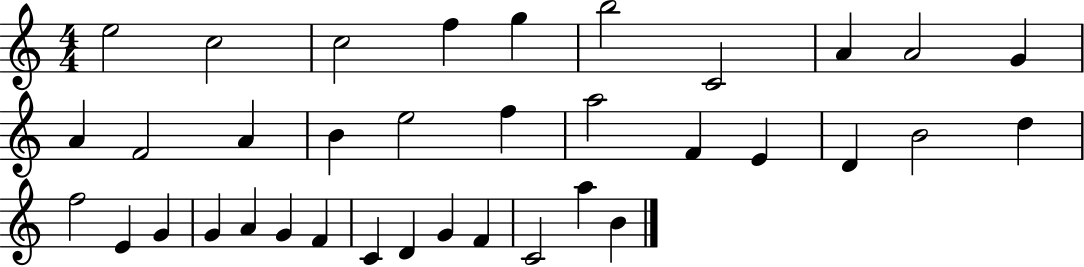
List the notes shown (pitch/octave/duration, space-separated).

E5/h C5/h C5/h F5/q G5/q B5/h C4/h A4/q A4/h G4/q A4/q F4/h A4/q B4/q E5/h F5/q A5/h F4/q E4/q D4/q B4/h D5/q F5/h E4/q G4/q G4/q A4/q G4/q F4/q C4/q D4/q G4/q F4/q C4/h A5/q B4/q